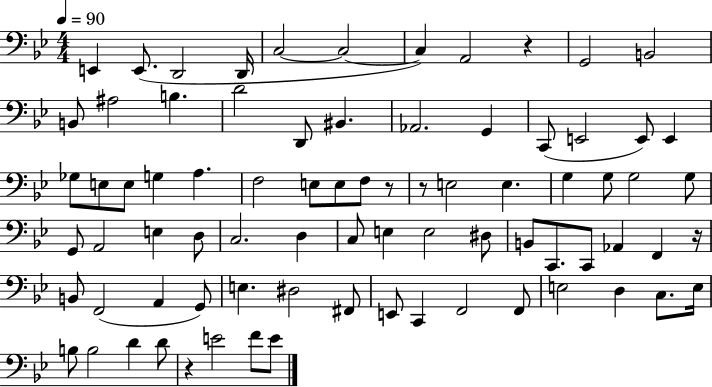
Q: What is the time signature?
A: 4/4